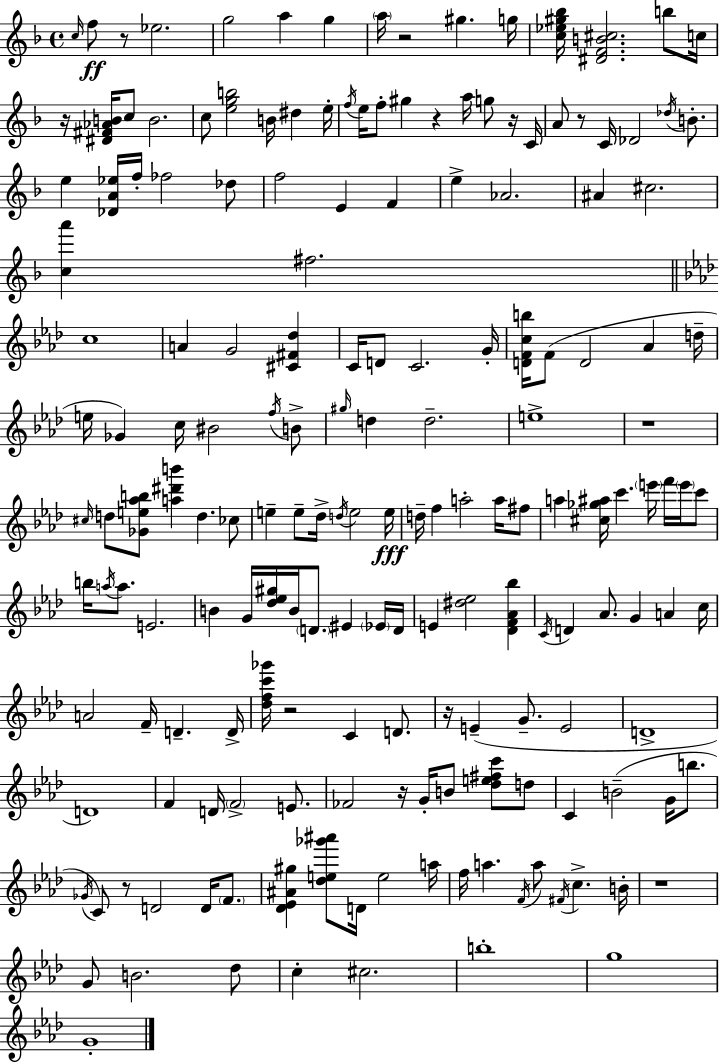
{C5/s} F5/e R/e Eb5/h. G5/h A5/q G5/q A5/s R/h G#5/q. G5/s [C5,Eb5,G#5,Bb5]/s [D#4,F4,B4,C#5]/h. B5/e C5/s R/s [D#4,F#4,Ab4,B4]/s C5/e B4/h. C5/e [E5,G5,B5]/h B4/s D#5/q E5/s {F5/s} E5/s F5/e G#5/q R/q A5/s G5/e R/s C4/s A4/e R/e C4/s Db4/h {Db5/s} B4/e. E5/q [Db4,A4,Eb5]/s F5/s Fb5/h Db5/e F5/h E4/q F4/q E5/q Ab4/h. A#4/q C#5/h. [C5,A6]/q F#5/h. C5/w A4/q G4/h [C#4,F#4,Db5]/q C4/s D4/e C4/h. G4/s [D4,F4,C5,B5]/s F4/e D4/h Ab4/q D5/s E5/s Gb4/q C5/s B#4/h {F5/s} B4/e {G#5/s} D5/q D5/h. E5/w R/w {C#5/s} D5/e [Gb4,E5,Ab5,B5]/e [A5,D#6,B6]/q D5/q. Cb5/e E5/q E5/e Db5/s {D5/s} E5/h E5/s D5/s F5/q A5/h A5/s F#5/e A5/q [C#5,Gb5,A#5]/s C6/q. E6/s F6/s E6/s C6/e B5/s {A5/s} A5/e. E4/h. B4/q G4/s [Db5,Eb5,G#5]/s B4/s D4/e. E#4/q Eb4/s D4/s E4/q [D#5,Eb5]/h [Db4,F4,Ab4,Bb5]/q {C4/s} D4/q Ab4/e. G4/q A4/q C5/s A4/h F4/s D4/q. D4/s [Db5,F5,C6,Gb6]/s R/h C4/q D4/e. R/s E4/q G4/e. E4/h D4/w D4/w F4/q D4/s F4/h E4/e. Fb4/h R/s G4/s B4/e [Db5,E5,F#5,C6]/e D5/e C4/q B4/h G4/s B5/e. {Gb4/s} C4/e R/e D4/h D4/s F4/e. [Db4,Eb4,A#4,G#5]/q [Db5,E5,Gb6,A#6]/e D4/s E5/h A5/s F5/s A5/q. {F4/s} A5/e {F#4/s} C5/q. B4/s R/w G4/e B4/h. Db5/e C5/q C#5/h. B5/w G5/w G4/w